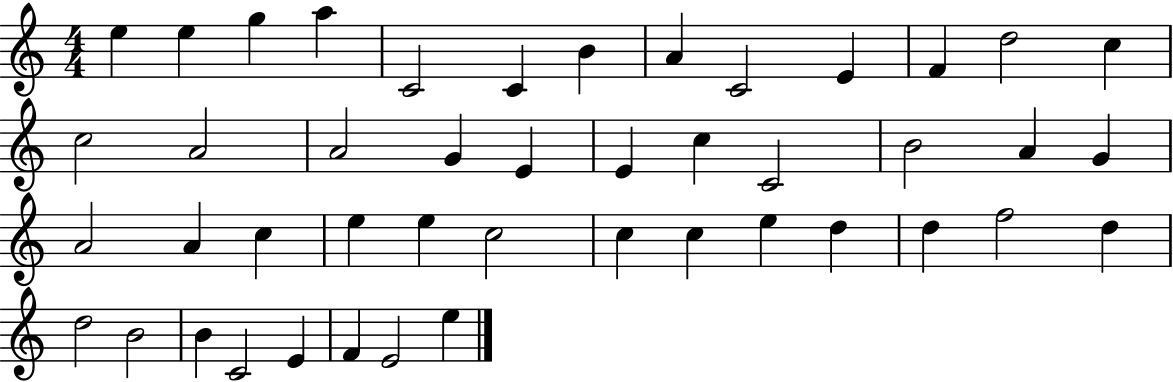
E5/q E5/q G5/q A5/q C4/h C4/q B4/q A4/q C4/h E4/q F4/q D5/h C5/q C5/h A4/h A4/h G4/q E4/q E4/q C5/q C4/h B4/h A4/q G4/q A4/h A4/q C5/q E5/q E5/q C5/h C5/q C5/q E5/q D5/q D5/q F5/h D5/q D5/h B4/h B4/q C4/h E4/q F4/q E4/h E5/q